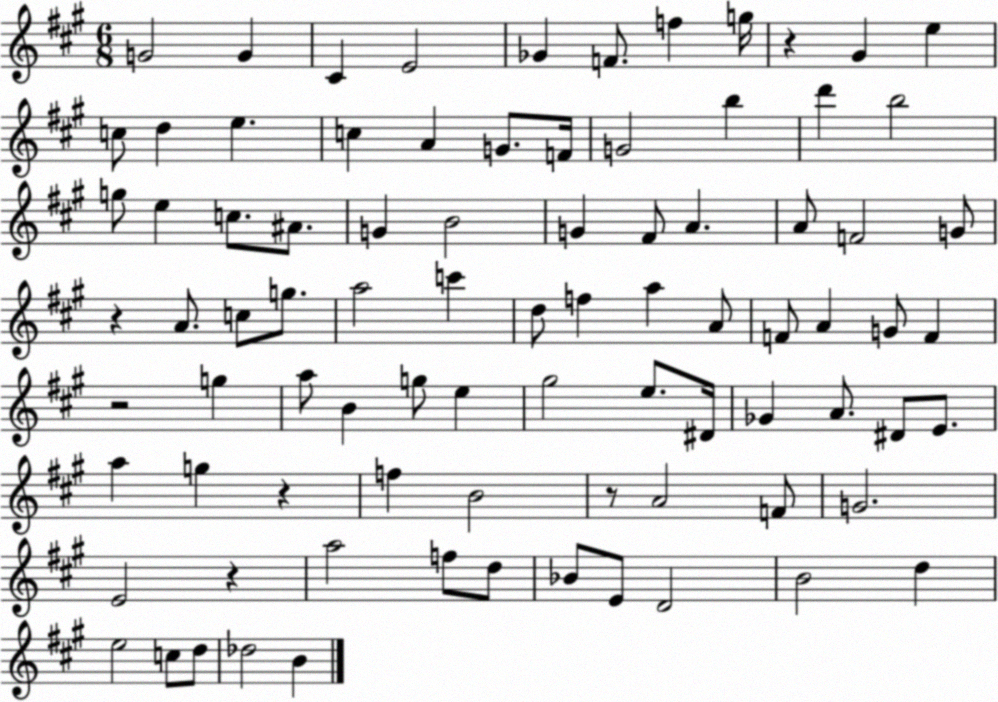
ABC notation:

X:1
T:
M:6/8
L:1/8
K:A
=G4 =G2 | C2 E4 | _G2 =F3/2 =f2 =g/2 | z2 G2 e2 |
=c d2 e3 | =c2 A2 =G3/2 =F/2 | =G4 b2 | d'2 b4 |
=g e2 =c3/2 ^A3/2 | =G2 B4 | =G2 F A3 | A =F4 =G |
z2 A3/2 =c =g3/2 | a4 =c'2 | d =f2 a2 A | =F A2 =G =F2 |
z4 =g2 | a B2 =g e2 | g4 e3/2 ^D/2 | _G2 A3/2 ^D E3/2 |
a2 =g2 z2 | =f2 B4 | z A4 =F | =G6 |
E4 z2 | a4 =f d | _B E D4 | B4 d2 |
e4 =c d | _d4 B2 |]